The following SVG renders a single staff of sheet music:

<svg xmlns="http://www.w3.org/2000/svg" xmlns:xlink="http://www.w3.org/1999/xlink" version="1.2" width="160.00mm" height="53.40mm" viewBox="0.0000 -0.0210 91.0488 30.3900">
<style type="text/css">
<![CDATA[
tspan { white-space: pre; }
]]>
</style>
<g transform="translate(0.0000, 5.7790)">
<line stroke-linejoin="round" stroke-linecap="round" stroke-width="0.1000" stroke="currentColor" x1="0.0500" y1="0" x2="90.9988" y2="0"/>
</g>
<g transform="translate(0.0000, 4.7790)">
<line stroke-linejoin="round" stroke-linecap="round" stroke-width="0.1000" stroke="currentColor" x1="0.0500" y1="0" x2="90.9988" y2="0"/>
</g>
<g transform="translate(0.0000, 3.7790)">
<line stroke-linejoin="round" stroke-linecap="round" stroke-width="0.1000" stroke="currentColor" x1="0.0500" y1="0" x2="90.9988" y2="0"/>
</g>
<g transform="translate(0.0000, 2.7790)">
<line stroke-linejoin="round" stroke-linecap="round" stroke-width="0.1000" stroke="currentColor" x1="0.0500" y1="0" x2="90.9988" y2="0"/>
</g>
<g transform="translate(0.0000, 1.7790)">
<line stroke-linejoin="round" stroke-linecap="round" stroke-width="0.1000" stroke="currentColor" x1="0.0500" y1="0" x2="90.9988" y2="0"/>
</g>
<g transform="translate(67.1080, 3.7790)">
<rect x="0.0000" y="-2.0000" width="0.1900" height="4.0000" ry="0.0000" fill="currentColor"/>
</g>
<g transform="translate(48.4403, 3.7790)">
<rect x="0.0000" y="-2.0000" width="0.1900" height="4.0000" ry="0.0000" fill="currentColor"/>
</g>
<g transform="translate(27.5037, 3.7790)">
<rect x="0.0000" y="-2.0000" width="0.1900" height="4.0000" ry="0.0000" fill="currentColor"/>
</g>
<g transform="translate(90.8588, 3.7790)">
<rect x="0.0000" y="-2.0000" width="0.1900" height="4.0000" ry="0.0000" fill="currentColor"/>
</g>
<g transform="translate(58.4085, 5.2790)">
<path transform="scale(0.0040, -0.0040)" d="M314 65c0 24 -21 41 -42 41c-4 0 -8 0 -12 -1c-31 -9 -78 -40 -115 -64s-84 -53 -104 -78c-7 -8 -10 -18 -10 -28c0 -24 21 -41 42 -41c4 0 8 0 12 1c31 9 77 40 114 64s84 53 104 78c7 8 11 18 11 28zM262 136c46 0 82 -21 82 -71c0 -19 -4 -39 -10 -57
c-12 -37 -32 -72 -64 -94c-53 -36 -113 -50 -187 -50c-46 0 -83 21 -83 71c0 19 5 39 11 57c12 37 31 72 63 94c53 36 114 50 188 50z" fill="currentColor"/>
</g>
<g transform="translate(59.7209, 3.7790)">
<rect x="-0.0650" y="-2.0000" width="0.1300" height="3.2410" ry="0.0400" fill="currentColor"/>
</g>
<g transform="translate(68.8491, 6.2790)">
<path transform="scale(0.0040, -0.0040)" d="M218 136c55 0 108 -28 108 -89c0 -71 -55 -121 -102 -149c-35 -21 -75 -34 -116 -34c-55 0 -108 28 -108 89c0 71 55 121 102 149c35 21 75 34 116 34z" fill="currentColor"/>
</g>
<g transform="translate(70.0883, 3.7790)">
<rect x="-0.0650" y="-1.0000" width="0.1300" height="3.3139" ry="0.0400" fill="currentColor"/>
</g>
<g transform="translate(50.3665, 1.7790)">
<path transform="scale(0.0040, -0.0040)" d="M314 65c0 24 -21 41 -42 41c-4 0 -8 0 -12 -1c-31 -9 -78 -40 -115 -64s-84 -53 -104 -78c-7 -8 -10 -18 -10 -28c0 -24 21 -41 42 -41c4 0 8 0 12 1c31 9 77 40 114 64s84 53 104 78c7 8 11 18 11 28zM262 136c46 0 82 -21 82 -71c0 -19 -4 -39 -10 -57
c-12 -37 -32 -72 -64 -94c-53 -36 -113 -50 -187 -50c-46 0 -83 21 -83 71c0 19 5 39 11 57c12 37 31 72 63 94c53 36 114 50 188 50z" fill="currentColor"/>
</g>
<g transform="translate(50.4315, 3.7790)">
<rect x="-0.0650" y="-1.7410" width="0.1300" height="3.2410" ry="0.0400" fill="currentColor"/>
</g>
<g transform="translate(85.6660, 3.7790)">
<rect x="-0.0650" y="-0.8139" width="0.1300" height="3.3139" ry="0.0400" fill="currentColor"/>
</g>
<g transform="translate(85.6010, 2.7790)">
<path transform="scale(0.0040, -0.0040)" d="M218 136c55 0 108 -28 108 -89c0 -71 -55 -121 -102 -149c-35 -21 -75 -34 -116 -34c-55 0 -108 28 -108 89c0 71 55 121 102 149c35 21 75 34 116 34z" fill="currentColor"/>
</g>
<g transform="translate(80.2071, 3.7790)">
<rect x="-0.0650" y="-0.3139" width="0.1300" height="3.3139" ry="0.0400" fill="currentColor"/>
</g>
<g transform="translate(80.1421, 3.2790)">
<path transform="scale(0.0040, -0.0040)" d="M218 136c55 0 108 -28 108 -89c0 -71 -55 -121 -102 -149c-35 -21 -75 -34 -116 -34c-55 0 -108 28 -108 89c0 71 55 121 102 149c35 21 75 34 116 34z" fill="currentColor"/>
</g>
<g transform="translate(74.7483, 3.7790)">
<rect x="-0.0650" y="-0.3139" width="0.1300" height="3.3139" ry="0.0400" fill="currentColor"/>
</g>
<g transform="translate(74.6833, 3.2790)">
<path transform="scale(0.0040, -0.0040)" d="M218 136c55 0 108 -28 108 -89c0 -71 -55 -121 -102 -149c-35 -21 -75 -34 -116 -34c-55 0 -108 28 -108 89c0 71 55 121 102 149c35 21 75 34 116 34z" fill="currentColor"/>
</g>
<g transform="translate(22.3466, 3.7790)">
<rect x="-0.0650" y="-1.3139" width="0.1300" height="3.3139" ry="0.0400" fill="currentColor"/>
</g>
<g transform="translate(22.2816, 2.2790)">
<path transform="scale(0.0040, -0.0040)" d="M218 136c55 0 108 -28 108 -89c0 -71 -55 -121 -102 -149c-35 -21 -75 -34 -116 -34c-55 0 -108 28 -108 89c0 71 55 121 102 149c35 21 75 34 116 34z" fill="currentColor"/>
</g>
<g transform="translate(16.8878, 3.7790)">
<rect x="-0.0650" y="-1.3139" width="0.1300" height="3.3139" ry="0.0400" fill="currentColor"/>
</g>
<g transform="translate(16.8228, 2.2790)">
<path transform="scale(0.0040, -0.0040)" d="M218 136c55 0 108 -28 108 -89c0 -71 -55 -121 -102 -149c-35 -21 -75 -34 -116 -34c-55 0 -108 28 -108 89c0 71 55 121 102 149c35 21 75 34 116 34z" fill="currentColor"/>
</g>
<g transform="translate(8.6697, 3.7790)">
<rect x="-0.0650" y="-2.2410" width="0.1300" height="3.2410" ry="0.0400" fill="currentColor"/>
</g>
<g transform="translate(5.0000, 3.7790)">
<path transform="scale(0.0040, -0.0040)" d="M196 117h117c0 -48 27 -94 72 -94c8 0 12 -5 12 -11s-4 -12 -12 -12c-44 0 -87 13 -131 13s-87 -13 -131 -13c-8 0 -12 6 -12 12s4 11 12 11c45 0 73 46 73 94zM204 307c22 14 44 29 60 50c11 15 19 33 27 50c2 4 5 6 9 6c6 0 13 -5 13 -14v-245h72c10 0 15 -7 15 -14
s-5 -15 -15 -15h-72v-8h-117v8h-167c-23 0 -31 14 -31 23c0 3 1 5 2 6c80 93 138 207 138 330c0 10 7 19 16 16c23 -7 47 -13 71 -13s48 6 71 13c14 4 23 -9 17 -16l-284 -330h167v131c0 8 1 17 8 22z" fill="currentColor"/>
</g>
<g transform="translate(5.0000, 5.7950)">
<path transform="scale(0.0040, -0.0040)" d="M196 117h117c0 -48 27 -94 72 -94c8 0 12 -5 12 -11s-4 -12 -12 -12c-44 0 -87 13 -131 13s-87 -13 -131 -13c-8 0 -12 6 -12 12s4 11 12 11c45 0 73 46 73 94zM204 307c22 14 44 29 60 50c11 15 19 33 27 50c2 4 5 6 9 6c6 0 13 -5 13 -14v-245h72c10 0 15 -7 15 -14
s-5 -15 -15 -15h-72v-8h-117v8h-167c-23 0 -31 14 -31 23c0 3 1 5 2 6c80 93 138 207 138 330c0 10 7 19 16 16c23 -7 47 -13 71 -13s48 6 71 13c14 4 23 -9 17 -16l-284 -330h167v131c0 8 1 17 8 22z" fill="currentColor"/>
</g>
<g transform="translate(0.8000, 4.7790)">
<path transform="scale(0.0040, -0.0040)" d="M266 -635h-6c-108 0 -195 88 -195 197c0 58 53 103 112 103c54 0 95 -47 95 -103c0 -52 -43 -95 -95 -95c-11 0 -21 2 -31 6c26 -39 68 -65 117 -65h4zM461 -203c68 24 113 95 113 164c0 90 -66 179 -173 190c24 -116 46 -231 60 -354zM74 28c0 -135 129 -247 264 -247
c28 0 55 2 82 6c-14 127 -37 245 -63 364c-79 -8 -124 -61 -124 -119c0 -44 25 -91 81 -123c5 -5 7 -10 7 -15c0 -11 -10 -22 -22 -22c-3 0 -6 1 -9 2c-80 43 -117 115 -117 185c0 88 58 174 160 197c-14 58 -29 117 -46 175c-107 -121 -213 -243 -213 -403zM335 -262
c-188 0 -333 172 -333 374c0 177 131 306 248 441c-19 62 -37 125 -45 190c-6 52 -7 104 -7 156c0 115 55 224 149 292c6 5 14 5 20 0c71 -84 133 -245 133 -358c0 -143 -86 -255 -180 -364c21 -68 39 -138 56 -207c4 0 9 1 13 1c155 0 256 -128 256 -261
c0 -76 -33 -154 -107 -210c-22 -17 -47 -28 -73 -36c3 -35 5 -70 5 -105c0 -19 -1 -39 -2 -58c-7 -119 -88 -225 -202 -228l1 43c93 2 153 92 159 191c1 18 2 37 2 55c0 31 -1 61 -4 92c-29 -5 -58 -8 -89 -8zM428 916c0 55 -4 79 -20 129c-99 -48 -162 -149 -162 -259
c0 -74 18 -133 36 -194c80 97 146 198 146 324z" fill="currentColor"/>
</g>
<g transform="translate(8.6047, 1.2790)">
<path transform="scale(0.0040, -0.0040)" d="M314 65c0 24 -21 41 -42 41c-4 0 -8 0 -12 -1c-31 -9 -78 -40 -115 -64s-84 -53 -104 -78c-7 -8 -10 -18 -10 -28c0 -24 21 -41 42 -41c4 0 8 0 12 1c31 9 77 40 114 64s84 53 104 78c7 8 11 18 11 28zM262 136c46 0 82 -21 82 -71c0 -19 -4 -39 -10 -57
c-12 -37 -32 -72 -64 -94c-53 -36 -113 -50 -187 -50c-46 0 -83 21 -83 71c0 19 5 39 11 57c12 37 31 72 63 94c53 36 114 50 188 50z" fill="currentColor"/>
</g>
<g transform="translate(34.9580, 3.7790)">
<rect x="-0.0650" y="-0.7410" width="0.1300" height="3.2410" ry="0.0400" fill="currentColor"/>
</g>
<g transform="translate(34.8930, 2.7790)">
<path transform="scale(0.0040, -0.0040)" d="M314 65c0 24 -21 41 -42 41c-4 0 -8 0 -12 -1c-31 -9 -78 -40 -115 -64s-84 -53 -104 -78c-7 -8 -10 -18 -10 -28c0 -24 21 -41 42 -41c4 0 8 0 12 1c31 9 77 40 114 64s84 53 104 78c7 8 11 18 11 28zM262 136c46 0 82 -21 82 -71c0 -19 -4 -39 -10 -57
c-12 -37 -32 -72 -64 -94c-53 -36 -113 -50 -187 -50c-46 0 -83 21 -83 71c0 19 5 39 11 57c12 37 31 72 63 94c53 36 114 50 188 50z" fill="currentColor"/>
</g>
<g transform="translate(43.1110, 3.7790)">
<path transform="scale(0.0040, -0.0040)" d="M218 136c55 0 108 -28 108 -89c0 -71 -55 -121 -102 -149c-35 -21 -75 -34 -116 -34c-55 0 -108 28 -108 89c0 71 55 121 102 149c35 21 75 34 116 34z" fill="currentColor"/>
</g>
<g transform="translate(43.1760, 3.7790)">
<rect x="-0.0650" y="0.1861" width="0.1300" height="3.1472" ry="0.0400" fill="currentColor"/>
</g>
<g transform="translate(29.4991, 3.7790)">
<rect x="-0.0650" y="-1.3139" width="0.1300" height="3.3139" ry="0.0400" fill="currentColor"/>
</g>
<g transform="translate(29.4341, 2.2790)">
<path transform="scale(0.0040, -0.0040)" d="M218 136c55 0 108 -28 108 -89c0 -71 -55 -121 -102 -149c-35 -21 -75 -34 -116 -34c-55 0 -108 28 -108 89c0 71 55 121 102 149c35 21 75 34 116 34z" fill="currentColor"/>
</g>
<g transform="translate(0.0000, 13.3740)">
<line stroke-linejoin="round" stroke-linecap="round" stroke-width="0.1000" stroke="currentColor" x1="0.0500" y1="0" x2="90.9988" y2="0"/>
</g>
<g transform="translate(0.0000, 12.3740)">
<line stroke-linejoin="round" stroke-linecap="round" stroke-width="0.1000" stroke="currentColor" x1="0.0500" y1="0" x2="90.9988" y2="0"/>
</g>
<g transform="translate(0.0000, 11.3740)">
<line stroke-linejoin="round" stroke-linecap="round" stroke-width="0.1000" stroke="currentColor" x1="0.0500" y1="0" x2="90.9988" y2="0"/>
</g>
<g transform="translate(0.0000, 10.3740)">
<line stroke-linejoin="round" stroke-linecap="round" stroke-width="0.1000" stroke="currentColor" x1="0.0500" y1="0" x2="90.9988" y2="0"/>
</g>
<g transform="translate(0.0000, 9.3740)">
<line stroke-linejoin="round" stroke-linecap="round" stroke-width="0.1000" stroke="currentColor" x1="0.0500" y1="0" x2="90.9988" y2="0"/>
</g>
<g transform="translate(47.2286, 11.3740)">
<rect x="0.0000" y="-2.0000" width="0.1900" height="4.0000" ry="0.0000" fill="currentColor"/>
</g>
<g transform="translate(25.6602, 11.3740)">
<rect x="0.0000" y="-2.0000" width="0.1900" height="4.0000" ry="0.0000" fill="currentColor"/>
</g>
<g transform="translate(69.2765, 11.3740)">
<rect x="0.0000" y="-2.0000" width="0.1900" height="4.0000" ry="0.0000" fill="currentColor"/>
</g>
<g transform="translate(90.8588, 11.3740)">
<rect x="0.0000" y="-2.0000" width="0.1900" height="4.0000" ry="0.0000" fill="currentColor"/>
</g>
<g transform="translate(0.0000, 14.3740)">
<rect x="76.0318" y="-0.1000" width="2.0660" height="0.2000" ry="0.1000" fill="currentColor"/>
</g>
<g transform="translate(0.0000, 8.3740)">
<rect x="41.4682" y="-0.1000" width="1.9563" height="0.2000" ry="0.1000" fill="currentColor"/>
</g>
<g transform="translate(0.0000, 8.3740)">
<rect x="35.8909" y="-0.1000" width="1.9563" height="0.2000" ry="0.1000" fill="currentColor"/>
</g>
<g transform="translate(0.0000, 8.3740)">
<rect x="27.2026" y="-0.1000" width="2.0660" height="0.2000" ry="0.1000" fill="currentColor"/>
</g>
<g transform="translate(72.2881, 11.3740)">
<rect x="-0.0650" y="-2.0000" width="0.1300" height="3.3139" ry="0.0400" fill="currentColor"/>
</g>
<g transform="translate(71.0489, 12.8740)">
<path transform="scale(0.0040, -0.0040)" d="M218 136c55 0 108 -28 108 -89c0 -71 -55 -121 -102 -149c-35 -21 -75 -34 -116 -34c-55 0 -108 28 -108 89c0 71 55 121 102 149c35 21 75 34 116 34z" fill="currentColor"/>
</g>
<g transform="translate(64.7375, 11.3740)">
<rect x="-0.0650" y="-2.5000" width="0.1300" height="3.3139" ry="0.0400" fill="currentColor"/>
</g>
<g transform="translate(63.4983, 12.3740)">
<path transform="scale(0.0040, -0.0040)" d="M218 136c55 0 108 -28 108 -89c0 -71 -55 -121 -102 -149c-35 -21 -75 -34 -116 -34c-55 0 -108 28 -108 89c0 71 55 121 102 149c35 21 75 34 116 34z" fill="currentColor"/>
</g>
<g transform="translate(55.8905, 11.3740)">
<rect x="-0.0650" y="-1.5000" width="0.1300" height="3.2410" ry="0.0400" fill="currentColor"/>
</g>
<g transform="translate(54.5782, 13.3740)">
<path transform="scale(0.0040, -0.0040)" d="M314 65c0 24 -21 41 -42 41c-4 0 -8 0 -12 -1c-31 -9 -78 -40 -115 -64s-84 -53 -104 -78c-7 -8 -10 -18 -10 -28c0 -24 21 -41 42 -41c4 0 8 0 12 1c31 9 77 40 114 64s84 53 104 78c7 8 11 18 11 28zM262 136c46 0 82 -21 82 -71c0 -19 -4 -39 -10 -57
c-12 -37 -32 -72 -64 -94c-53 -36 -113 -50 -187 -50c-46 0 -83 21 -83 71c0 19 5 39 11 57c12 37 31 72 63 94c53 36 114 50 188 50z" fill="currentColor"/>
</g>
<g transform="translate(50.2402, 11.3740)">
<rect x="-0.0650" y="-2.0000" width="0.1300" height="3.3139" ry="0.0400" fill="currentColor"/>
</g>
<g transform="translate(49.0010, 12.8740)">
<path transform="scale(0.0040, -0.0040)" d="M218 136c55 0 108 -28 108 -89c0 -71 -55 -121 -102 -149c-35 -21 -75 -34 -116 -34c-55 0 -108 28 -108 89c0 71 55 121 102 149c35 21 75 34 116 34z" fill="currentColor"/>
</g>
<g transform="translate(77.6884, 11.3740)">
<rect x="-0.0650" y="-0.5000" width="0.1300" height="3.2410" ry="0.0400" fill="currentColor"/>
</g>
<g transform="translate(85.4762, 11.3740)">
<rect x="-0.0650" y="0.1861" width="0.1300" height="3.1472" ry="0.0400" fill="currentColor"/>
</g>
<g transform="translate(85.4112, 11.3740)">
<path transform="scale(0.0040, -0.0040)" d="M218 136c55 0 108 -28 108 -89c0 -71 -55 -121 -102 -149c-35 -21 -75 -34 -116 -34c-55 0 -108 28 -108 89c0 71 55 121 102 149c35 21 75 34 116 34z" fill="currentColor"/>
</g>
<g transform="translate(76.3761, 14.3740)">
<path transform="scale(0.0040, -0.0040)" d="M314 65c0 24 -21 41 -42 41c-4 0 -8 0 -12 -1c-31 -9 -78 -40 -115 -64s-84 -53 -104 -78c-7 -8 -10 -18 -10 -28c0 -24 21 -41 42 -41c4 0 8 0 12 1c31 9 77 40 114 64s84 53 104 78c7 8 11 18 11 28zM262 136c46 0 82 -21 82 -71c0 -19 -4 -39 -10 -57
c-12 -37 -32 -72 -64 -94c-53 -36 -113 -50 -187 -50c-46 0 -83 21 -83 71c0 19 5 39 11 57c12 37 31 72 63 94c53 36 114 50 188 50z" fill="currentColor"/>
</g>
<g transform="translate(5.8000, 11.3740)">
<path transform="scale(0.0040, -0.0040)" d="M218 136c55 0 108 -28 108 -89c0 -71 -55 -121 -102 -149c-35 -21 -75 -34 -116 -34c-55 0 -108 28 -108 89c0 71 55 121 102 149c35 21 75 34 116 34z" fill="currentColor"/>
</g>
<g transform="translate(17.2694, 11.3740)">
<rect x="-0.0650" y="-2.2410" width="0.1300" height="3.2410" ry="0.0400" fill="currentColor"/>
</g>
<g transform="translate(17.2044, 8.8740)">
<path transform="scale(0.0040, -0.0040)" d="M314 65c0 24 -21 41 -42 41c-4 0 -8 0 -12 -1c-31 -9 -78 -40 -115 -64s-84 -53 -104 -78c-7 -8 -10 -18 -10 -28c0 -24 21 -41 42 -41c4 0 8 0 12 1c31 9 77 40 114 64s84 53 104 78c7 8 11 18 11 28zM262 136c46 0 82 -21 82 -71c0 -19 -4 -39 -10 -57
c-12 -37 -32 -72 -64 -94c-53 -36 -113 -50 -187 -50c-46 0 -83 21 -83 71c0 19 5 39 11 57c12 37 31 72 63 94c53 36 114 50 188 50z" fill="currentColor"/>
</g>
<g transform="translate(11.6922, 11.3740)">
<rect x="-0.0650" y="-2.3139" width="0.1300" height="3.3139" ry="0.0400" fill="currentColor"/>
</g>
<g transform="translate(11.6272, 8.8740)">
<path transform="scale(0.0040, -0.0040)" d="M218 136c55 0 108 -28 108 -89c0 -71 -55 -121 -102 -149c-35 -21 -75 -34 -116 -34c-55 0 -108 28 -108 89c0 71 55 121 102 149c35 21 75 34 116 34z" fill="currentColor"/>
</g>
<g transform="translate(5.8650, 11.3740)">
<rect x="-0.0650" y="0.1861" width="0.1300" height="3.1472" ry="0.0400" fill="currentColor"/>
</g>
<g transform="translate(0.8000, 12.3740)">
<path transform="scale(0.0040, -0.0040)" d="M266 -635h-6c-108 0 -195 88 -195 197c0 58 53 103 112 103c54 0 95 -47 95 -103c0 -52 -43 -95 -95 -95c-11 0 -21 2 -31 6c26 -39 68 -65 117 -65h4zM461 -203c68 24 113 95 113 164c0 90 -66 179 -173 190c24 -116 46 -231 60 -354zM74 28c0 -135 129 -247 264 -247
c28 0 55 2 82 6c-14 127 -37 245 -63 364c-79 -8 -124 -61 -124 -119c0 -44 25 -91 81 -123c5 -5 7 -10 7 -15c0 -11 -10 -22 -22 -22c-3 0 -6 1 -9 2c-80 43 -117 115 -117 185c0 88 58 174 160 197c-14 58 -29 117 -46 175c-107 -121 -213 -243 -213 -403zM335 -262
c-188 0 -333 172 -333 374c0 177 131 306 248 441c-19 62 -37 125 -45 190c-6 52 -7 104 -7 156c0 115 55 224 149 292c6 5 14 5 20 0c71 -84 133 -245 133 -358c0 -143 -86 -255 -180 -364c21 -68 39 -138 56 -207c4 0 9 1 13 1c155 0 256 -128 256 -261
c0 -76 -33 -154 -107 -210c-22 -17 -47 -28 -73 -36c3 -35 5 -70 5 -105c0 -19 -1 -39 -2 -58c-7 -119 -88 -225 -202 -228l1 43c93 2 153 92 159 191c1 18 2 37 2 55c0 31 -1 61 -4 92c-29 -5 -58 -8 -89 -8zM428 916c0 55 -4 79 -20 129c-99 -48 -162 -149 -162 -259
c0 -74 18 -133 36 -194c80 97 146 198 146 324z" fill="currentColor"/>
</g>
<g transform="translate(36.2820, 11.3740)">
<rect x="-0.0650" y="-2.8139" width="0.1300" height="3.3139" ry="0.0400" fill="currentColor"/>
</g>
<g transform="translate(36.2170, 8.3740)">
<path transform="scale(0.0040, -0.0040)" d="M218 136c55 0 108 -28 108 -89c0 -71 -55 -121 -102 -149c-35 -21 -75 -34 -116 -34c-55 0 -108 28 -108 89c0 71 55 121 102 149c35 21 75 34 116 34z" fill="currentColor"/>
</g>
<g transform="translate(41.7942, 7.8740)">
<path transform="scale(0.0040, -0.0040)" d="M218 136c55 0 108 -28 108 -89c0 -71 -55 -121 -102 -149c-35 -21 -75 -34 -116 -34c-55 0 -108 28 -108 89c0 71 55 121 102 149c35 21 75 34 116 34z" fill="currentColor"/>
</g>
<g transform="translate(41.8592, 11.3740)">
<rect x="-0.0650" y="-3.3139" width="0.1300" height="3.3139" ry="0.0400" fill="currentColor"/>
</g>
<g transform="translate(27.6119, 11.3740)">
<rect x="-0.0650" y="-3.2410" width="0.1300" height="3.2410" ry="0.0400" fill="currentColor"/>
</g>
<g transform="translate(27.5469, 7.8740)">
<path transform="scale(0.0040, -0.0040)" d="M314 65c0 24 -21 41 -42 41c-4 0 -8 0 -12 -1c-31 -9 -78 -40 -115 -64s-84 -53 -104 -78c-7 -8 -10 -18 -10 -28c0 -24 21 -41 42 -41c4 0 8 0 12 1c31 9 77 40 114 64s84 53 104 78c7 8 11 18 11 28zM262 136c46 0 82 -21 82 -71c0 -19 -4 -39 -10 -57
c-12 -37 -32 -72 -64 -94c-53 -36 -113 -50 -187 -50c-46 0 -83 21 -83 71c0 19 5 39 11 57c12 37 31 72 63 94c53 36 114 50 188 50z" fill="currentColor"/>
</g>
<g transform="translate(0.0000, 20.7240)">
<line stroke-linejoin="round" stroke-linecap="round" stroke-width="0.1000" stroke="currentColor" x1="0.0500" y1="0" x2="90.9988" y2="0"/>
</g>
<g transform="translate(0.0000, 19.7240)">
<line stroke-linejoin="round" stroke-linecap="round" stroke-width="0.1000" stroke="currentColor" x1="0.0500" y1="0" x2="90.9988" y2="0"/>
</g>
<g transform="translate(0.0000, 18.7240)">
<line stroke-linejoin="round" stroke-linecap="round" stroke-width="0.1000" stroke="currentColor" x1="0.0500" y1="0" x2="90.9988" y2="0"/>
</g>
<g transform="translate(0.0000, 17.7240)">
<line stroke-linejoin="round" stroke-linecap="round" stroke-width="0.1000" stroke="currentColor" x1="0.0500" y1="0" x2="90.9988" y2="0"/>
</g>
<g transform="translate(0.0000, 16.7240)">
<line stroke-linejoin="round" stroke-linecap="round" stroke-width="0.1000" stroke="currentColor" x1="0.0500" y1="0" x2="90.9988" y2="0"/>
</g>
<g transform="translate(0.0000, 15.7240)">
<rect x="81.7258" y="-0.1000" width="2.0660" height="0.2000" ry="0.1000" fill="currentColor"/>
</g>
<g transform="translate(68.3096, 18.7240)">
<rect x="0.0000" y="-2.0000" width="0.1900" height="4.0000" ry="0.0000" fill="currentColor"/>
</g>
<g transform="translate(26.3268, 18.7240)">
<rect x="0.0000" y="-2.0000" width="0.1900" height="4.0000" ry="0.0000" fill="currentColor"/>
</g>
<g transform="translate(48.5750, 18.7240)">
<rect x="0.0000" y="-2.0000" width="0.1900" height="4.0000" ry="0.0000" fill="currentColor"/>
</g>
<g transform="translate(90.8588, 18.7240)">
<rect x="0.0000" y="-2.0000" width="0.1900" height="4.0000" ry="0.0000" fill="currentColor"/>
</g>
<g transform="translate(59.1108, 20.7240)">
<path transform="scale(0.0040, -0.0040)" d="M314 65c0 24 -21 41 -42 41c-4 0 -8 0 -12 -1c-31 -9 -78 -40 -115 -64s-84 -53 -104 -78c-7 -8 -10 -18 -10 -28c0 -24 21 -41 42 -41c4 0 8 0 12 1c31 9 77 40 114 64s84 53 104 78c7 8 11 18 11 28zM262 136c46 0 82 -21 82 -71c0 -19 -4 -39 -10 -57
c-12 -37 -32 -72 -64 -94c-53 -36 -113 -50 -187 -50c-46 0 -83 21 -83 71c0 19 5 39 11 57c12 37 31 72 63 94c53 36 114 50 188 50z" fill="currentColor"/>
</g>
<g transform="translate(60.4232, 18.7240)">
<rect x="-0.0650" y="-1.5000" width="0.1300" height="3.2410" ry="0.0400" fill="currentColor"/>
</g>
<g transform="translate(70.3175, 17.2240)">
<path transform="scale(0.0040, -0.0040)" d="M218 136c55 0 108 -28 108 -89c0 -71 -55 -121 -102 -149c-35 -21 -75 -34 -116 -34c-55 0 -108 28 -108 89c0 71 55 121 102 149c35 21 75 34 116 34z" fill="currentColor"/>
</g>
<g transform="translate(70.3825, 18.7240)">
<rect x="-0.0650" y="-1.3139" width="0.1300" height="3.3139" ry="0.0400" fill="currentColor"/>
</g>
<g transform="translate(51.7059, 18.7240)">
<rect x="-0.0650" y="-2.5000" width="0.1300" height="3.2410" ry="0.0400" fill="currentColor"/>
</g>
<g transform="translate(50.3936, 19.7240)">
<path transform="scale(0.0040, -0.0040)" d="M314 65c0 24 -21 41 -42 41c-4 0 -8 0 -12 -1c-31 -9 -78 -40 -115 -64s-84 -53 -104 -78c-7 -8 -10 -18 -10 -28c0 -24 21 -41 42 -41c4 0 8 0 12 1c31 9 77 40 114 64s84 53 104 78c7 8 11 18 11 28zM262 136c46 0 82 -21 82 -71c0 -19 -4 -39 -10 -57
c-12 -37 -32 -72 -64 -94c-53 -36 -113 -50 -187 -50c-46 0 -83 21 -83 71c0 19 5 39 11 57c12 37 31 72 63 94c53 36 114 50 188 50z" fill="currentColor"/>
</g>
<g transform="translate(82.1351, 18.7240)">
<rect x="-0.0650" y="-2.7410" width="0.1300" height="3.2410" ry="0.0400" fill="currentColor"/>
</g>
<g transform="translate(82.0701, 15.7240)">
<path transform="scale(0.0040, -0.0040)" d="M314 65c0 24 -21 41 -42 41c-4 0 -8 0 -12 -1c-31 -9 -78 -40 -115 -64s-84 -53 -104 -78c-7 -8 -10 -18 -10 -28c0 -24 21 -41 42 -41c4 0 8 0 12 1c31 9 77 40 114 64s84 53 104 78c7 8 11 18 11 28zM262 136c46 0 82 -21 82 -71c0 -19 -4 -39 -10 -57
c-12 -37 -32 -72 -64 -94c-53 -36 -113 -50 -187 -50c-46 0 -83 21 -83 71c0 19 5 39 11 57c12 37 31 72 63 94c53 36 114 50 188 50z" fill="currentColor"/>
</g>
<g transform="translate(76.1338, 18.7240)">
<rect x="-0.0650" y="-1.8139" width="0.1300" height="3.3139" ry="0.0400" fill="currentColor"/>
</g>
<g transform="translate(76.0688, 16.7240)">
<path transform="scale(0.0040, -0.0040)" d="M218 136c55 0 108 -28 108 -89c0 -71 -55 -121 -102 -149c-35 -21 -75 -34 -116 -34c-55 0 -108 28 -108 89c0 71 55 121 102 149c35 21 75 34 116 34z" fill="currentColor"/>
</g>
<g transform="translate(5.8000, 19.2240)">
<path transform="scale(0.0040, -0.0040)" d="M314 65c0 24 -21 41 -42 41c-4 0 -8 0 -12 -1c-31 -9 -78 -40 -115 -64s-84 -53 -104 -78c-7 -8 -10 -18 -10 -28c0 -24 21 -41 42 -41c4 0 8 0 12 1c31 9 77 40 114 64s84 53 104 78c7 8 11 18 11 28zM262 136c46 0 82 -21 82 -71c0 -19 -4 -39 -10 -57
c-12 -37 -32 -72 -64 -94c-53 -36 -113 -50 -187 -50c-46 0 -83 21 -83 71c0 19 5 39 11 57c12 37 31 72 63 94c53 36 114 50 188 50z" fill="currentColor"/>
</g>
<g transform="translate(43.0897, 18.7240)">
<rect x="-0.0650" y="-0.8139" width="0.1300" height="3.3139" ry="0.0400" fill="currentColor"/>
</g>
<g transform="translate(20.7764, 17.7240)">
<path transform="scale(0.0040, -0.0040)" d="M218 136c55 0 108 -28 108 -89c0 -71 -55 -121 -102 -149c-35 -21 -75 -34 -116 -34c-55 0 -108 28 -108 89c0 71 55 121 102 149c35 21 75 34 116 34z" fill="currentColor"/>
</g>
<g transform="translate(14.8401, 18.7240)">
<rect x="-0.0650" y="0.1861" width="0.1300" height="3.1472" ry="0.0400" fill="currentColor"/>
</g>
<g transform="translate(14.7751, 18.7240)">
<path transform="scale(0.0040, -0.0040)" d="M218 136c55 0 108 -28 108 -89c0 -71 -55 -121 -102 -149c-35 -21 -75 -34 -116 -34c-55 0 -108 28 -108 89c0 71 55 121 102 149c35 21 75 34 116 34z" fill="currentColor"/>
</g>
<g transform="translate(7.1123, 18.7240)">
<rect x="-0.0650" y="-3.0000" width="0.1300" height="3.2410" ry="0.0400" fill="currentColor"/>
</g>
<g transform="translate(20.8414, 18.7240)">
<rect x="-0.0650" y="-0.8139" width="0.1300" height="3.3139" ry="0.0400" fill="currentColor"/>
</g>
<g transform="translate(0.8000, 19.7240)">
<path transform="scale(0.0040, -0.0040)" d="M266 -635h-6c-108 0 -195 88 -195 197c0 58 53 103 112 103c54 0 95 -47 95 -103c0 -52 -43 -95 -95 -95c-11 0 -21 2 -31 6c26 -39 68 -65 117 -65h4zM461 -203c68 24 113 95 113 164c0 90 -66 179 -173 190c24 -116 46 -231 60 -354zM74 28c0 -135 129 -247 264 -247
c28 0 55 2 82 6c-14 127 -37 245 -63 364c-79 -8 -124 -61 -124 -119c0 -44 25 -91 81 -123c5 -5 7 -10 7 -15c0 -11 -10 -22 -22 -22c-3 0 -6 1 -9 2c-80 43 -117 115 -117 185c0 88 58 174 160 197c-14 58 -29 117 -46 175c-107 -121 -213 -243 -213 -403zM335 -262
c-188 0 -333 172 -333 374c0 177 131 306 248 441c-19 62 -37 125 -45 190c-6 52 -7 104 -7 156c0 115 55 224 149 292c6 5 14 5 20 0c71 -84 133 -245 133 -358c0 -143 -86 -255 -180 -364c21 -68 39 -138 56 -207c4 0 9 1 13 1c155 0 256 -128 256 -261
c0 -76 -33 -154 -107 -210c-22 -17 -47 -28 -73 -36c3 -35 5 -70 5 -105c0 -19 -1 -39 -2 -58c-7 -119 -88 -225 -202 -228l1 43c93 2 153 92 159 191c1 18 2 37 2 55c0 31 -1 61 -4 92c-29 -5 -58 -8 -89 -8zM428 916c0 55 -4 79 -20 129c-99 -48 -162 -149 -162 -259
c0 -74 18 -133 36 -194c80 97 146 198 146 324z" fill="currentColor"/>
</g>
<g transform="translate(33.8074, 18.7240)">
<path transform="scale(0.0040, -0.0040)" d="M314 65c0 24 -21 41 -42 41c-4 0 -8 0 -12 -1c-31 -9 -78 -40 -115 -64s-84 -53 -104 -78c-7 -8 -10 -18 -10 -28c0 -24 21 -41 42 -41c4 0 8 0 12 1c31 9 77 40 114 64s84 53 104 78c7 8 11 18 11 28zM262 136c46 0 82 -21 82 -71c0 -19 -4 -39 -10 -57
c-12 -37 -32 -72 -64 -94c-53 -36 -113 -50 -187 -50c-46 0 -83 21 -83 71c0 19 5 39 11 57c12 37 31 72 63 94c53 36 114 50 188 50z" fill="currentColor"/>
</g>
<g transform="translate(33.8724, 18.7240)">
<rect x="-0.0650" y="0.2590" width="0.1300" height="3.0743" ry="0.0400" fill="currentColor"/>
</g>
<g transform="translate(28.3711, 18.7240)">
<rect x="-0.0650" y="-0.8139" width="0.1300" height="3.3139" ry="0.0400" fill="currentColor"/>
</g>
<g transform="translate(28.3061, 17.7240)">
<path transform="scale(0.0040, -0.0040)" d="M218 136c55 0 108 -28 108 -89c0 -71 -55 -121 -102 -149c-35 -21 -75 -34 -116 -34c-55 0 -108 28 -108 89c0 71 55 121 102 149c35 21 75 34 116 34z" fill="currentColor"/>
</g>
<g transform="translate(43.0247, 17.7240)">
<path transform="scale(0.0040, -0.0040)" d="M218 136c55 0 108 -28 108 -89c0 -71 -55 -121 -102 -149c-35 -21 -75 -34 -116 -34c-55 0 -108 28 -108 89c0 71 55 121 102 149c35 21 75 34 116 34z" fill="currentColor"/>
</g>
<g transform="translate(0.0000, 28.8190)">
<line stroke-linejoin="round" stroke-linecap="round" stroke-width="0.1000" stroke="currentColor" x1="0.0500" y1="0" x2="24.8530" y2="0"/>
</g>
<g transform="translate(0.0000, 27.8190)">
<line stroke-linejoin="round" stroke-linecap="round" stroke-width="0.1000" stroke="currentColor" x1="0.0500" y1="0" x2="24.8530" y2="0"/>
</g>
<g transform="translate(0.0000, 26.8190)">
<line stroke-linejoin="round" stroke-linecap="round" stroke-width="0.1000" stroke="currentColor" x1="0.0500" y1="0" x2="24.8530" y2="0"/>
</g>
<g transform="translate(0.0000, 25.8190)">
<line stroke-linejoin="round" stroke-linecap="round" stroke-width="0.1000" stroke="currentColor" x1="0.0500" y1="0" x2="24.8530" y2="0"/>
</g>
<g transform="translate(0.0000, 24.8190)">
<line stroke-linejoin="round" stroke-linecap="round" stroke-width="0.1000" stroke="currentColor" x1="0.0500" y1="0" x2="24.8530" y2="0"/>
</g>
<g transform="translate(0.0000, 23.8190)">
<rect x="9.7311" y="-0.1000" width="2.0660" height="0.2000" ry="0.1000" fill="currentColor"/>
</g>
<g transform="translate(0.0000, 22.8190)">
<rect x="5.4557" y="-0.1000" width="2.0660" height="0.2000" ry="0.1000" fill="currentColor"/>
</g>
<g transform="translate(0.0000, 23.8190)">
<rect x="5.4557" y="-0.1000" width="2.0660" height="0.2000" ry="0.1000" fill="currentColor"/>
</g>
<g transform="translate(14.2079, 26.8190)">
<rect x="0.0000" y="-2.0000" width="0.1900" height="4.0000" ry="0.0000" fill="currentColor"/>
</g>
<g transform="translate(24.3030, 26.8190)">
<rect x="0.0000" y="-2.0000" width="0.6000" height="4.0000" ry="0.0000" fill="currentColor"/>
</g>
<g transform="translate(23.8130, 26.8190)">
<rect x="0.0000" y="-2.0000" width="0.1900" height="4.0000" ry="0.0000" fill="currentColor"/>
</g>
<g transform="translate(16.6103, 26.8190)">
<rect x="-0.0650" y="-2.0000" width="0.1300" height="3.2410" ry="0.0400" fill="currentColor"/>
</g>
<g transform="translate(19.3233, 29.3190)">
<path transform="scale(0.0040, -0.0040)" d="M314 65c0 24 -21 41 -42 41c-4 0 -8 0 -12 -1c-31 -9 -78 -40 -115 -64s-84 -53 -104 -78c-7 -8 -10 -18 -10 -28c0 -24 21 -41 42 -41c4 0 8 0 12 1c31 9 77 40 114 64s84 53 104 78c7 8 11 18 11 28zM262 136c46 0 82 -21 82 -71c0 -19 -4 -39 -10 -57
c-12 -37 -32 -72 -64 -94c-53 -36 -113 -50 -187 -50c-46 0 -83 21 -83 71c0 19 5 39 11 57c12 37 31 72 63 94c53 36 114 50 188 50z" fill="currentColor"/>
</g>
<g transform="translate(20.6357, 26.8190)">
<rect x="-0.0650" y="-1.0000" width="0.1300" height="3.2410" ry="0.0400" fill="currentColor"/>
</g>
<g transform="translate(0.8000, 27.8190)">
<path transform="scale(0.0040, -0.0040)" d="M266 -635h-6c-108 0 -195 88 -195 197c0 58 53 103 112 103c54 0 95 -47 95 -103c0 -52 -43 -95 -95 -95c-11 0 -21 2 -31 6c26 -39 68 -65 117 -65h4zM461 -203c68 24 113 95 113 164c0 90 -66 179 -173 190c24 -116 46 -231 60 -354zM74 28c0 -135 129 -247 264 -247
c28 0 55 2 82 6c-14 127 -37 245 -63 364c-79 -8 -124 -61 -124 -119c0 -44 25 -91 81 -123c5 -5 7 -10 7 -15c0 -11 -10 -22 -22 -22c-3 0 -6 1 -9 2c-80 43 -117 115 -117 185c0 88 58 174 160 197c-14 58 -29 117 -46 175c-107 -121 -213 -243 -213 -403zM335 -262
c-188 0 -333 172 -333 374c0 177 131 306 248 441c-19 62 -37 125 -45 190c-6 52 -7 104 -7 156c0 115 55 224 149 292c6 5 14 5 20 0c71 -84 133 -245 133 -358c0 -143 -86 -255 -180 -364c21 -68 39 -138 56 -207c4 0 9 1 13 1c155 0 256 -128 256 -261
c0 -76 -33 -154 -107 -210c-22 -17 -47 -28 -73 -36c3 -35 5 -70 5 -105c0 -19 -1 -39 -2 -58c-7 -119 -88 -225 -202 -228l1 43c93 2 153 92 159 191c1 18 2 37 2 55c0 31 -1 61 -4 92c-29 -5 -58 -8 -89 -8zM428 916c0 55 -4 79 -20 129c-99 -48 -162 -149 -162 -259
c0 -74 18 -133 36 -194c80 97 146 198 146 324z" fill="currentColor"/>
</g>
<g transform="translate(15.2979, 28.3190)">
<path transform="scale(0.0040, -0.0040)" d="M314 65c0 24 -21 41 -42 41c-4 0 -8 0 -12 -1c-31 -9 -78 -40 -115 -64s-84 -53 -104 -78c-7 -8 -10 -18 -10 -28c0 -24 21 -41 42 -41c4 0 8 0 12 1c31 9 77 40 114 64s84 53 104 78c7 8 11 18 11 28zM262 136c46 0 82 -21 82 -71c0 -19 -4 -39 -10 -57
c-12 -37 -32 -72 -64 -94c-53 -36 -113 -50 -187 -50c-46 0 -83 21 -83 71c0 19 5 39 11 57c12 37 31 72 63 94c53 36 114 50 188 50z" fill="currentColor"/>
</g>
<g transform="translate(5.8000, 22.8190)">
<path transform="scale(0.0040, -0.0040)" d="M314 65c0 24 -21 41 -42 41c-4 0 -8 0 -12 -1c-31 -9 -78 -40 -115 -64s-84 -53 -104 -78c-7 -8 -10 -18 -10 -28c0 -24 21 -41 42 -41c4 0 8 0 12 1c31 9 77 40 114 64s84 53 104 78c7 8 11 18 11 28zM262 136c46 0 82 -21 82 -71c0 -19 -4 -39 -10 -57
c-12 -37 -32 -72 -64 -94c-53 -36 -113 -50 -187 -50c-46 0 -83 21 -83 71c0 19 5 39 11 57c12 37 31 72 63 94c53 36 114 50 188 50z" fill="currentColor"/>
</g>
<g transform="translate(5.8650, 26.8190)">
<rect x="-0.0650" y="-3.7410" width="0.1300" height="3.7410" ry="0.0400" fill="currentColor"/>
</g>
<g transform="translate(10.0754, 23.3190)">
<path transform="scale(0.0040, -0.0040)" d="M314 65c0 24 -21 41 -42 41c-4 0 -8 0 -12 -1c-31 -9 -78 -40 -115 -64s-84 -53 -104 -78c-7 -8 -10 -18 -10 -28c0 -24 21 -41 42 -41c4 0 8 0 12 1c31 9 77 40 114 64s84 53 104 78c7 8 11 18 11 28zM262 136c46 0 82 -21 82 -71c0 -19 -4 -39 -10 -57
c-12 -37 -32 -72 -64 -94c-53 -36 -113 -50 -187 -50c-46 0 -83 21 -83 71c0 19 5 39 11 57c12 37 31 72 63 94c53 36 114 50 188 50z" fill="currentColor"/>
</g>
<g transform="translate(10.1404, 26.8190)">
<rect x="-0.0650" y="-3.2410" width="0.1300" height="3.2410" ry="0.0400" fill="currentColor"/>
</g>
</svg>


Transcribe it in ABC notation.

X:1
T:
M:4/4
L:1/8
K:C
g4 e2 e2 | e2 d4 B2 | f4 F4 | D2 c2 c2 d2 |
B2 g2 g4 | b4 a2 b2 | F2 E4 G2 | F2 C4 B2 |
A4 B2 d2 | d2 B4 d2 | G4 E4 | e2 f2 a4 |
c'4 b4 | F4 D4 |]